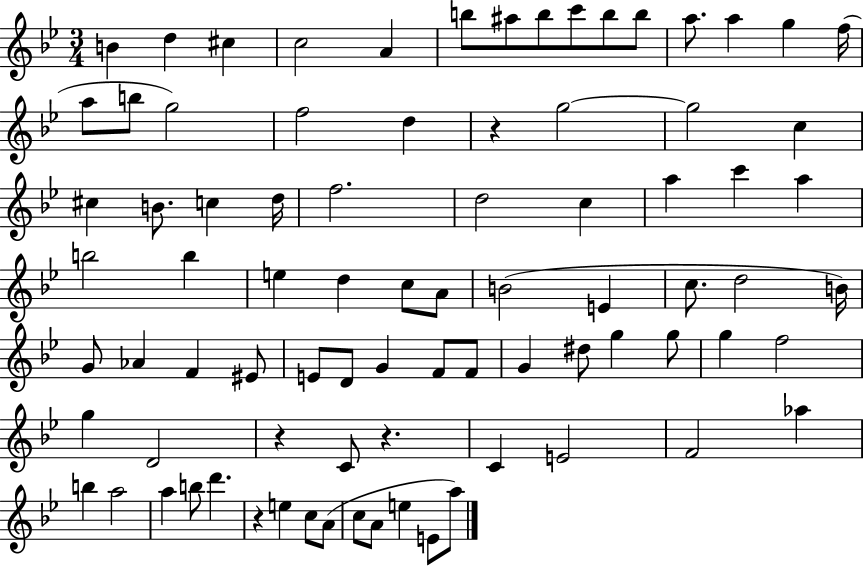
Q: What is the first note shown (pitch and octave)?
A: B4